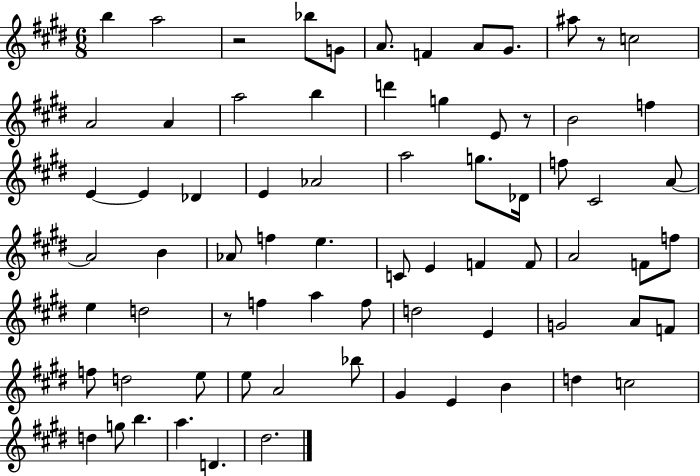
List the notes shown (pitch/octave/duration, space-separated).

B5/q A5/h R/h Bb5/e G4/e A4/e. F4/q A4/e G#4/e. A#5/e R/e C5/h A4/h A4/q A5/h B5/q D6/q G5/q E4/e R/e B4/h F5/q E4/q E4/q Db4/q E4/q Ab4/h A5/h G5/e. Db4/s F5/e C#4/h A4/e A4/h B4/q Ab4/e F5/q E5/q. C4/e E4/q F4/q F4/e A4/h F4/e F5/e E5/q D5/h R/e F5/q A5/q F5/e D5/h E4/q G4/h A4/e F4/e F5/e D5/h E5/e E5/e A4/h Bb5/e G#4/q E4/q B4/q D5/q C5/h D5/q G5/e B5/q. A5/q. D4/q. D#5/h.